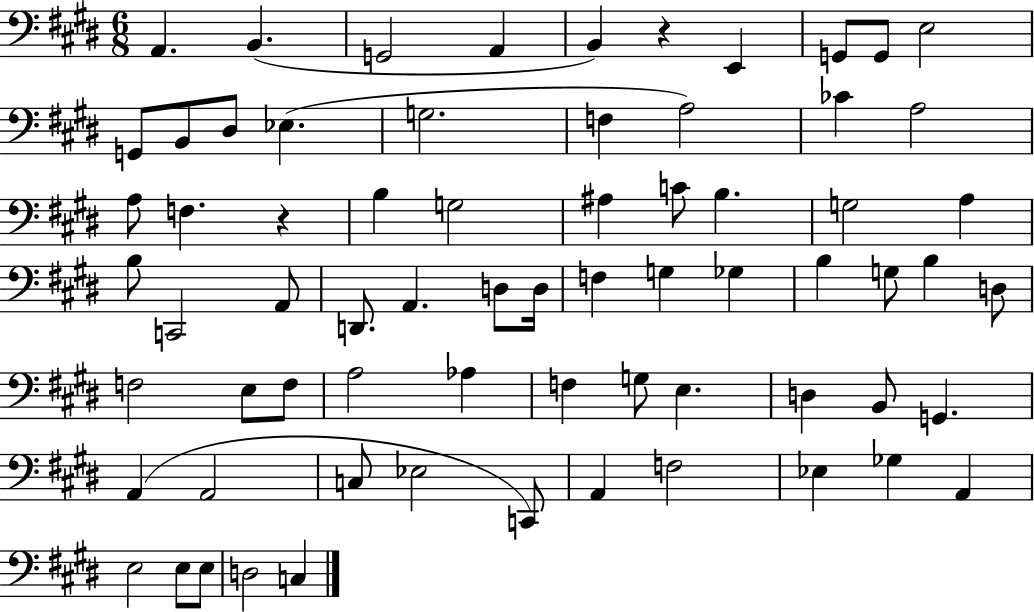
{
  \clef bass
  \numericTimeSignature
  \time 6/8
  \key e \major
  a,4. b,4.( | g,2 a,4 | b,4) r4 e,4 | g,8 g,8 e2 | \break g,8 b,8 dis8 ees4.( | g2. | f4 a2) | ces'4 a2 | \break a8 f4. r4 | b4 g2 | ais4 c'8 b4. | g2 a4 | \break b8 c,2 a,8 | d,8. a,4. d8 d16 | f4 g4 ges4 | b4 g8 b4 d8 | \break f2 e8 f8 | a2 aes4 | f4 g8 e4. | d4 b,8 g,4. | \break a,4( a,2 | c8 ees2 c,8) | a,4 f2 | ees4 ges4 a,4 | \break e2 e8 e8 | d2 c4 | \bar "|."
}